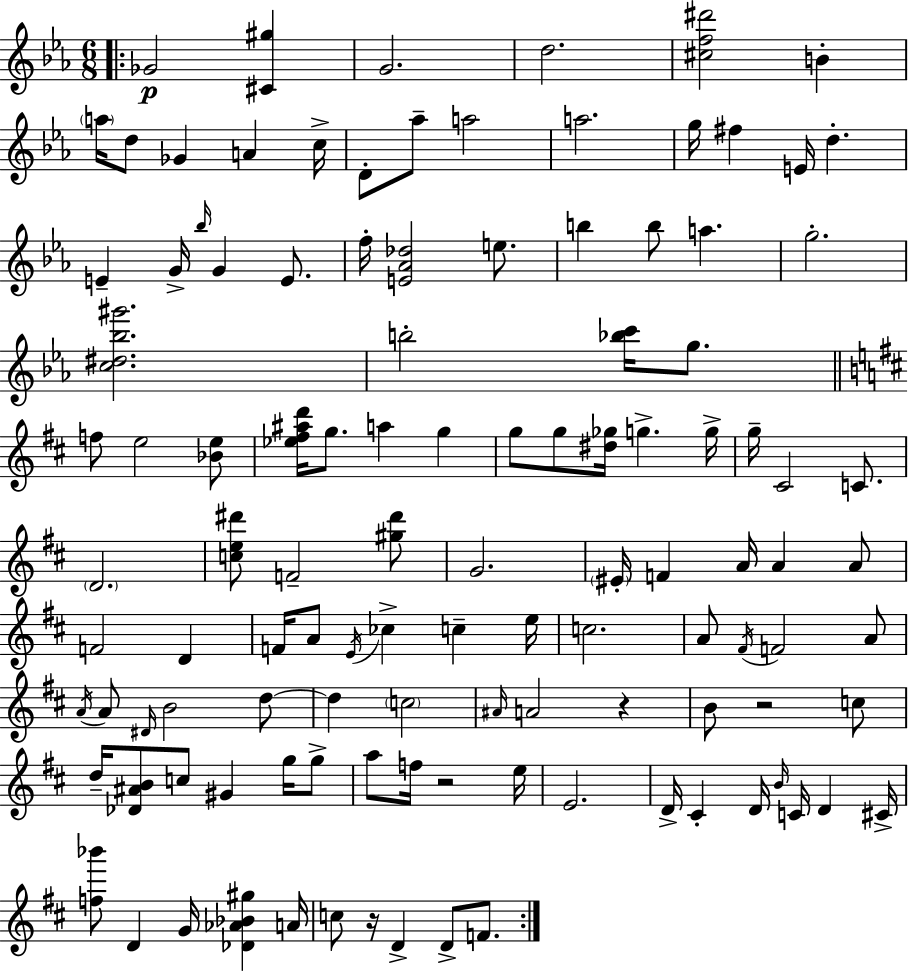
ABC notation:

X:1
T:
M:6/8
L:1/8
K:Eb
|: !p!_G4 [^C^g]2 | G6 | d6 | [^cf^d']4 .=B2 |
=a/2 d _G2 =A2 !accent!c/2 | .D !tenuto!a =a4 | =a6 | g/2 ^f2 =E/2 .d3 |
!tenuto!=E2 !accent!G/2 {b/2} G2 =E3/2 | .f/2 [=EA_d]4 =e3/2 | =b2 =b =a3 | .g6 |
[c^db^g']6 | .=b4 [_bc']/2 g3/2 ||
K:D
=f e4 [_Be] | [_ef^ad']/2 g3/2 =a2 g2 | g g [^d_g]/2 !accent!=g3 !accent!=g/2 | !tenuto!g/2 C4 =C3/2 |
D6 | [=ce^d'] !tenuto!=F4 [^g^d'] | G6 | .^E/2 =F2 A/2 A2 A |
=F4 D2 | =F/2 A {/E/2} !accent!_c2 !tenuto!=c2 e/2 | =c6 | A {/F/2} =F4 A |
{/A/2} A {^D/2} B4 =d- | d2 =c4 | {^A/2} =A4 z2 | B z4 =c |
!tenuto!d/2 [_D^AB] =c ^G2 =g/2 !accent!=g | a =f/2 z4 e/2 | E6 | !accent!D/2 .C2 D/2 {B/2} =C/2 D2 !accent!^C/2 |
[=f_b'] D2 G/2 [_D_A_B^g]2 =A/2 | =c z/2 !accent!D2 !accent!D =F3/2 :|